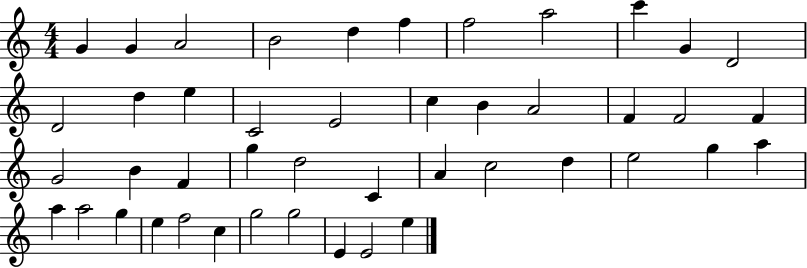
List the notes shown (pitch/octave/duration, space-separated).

G4/q G4/q A4/h B4/h D5/q F5/q F5/h A5/h C6/q G4/q D4/h D4/h D5/q E5/q C4/h E4/h C5/q B4/q A4/h F4/q F4/h F4/q G4/h B4/q F4/q G5/q D5/h C4/q A4/q C5/h D5/q E5/h G5/q A5/q A5/q A5/h G5/q E5/q F5/h C5/q G5/h G5/h E4/q E4/h E5/q